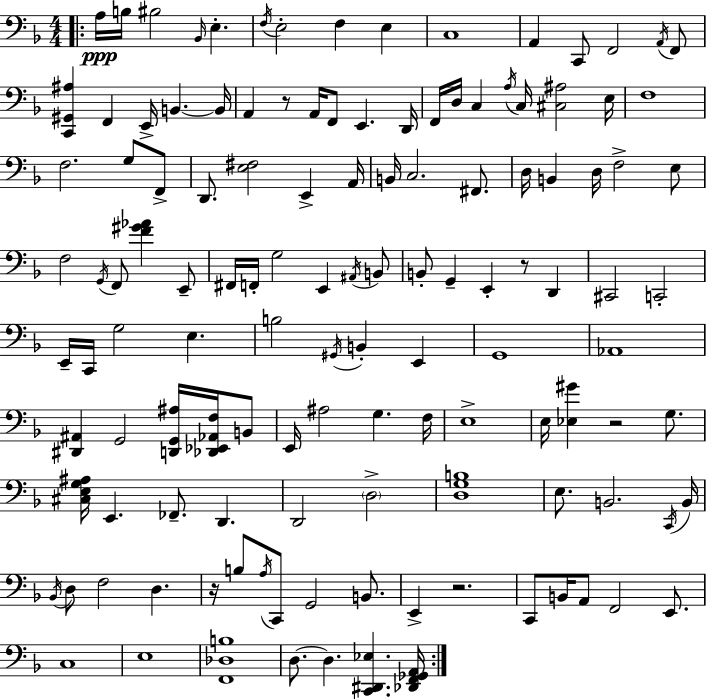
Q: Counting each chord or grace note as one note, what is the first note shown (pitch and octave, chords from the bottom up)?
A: A3